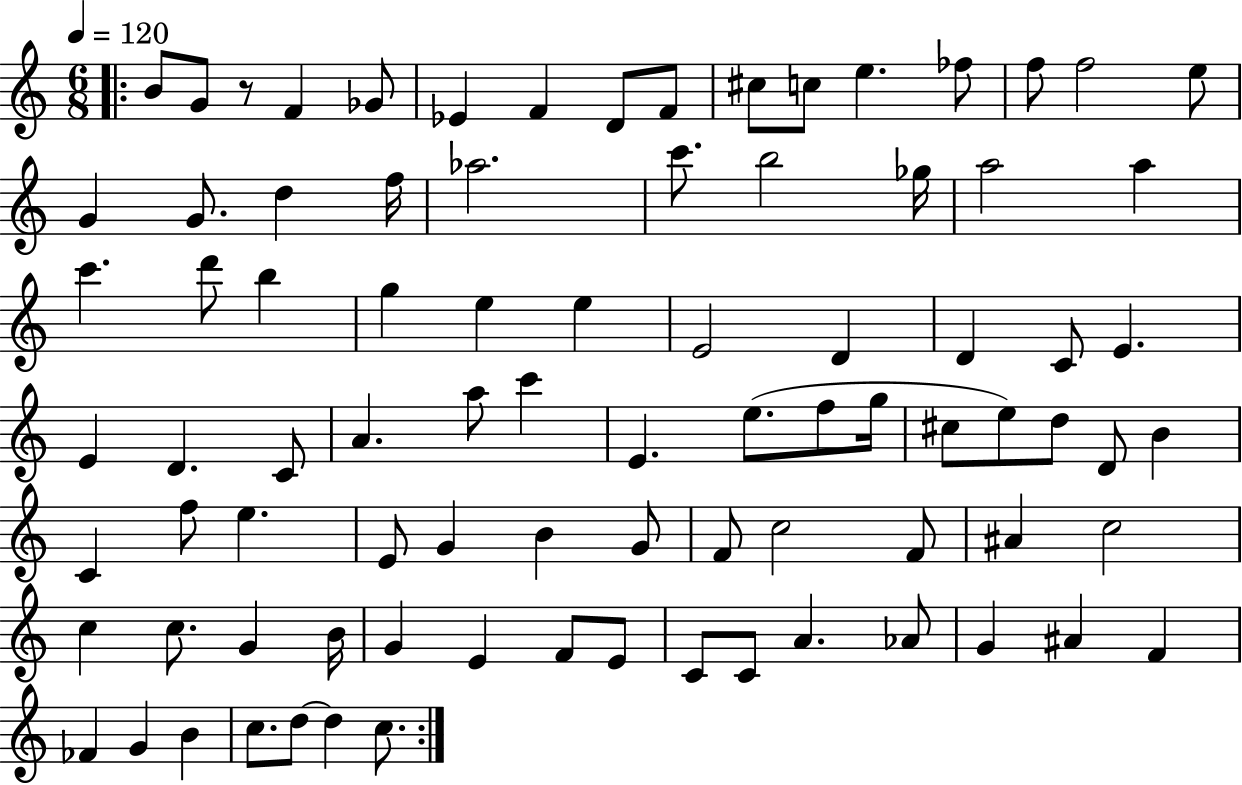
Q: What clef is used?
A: treble